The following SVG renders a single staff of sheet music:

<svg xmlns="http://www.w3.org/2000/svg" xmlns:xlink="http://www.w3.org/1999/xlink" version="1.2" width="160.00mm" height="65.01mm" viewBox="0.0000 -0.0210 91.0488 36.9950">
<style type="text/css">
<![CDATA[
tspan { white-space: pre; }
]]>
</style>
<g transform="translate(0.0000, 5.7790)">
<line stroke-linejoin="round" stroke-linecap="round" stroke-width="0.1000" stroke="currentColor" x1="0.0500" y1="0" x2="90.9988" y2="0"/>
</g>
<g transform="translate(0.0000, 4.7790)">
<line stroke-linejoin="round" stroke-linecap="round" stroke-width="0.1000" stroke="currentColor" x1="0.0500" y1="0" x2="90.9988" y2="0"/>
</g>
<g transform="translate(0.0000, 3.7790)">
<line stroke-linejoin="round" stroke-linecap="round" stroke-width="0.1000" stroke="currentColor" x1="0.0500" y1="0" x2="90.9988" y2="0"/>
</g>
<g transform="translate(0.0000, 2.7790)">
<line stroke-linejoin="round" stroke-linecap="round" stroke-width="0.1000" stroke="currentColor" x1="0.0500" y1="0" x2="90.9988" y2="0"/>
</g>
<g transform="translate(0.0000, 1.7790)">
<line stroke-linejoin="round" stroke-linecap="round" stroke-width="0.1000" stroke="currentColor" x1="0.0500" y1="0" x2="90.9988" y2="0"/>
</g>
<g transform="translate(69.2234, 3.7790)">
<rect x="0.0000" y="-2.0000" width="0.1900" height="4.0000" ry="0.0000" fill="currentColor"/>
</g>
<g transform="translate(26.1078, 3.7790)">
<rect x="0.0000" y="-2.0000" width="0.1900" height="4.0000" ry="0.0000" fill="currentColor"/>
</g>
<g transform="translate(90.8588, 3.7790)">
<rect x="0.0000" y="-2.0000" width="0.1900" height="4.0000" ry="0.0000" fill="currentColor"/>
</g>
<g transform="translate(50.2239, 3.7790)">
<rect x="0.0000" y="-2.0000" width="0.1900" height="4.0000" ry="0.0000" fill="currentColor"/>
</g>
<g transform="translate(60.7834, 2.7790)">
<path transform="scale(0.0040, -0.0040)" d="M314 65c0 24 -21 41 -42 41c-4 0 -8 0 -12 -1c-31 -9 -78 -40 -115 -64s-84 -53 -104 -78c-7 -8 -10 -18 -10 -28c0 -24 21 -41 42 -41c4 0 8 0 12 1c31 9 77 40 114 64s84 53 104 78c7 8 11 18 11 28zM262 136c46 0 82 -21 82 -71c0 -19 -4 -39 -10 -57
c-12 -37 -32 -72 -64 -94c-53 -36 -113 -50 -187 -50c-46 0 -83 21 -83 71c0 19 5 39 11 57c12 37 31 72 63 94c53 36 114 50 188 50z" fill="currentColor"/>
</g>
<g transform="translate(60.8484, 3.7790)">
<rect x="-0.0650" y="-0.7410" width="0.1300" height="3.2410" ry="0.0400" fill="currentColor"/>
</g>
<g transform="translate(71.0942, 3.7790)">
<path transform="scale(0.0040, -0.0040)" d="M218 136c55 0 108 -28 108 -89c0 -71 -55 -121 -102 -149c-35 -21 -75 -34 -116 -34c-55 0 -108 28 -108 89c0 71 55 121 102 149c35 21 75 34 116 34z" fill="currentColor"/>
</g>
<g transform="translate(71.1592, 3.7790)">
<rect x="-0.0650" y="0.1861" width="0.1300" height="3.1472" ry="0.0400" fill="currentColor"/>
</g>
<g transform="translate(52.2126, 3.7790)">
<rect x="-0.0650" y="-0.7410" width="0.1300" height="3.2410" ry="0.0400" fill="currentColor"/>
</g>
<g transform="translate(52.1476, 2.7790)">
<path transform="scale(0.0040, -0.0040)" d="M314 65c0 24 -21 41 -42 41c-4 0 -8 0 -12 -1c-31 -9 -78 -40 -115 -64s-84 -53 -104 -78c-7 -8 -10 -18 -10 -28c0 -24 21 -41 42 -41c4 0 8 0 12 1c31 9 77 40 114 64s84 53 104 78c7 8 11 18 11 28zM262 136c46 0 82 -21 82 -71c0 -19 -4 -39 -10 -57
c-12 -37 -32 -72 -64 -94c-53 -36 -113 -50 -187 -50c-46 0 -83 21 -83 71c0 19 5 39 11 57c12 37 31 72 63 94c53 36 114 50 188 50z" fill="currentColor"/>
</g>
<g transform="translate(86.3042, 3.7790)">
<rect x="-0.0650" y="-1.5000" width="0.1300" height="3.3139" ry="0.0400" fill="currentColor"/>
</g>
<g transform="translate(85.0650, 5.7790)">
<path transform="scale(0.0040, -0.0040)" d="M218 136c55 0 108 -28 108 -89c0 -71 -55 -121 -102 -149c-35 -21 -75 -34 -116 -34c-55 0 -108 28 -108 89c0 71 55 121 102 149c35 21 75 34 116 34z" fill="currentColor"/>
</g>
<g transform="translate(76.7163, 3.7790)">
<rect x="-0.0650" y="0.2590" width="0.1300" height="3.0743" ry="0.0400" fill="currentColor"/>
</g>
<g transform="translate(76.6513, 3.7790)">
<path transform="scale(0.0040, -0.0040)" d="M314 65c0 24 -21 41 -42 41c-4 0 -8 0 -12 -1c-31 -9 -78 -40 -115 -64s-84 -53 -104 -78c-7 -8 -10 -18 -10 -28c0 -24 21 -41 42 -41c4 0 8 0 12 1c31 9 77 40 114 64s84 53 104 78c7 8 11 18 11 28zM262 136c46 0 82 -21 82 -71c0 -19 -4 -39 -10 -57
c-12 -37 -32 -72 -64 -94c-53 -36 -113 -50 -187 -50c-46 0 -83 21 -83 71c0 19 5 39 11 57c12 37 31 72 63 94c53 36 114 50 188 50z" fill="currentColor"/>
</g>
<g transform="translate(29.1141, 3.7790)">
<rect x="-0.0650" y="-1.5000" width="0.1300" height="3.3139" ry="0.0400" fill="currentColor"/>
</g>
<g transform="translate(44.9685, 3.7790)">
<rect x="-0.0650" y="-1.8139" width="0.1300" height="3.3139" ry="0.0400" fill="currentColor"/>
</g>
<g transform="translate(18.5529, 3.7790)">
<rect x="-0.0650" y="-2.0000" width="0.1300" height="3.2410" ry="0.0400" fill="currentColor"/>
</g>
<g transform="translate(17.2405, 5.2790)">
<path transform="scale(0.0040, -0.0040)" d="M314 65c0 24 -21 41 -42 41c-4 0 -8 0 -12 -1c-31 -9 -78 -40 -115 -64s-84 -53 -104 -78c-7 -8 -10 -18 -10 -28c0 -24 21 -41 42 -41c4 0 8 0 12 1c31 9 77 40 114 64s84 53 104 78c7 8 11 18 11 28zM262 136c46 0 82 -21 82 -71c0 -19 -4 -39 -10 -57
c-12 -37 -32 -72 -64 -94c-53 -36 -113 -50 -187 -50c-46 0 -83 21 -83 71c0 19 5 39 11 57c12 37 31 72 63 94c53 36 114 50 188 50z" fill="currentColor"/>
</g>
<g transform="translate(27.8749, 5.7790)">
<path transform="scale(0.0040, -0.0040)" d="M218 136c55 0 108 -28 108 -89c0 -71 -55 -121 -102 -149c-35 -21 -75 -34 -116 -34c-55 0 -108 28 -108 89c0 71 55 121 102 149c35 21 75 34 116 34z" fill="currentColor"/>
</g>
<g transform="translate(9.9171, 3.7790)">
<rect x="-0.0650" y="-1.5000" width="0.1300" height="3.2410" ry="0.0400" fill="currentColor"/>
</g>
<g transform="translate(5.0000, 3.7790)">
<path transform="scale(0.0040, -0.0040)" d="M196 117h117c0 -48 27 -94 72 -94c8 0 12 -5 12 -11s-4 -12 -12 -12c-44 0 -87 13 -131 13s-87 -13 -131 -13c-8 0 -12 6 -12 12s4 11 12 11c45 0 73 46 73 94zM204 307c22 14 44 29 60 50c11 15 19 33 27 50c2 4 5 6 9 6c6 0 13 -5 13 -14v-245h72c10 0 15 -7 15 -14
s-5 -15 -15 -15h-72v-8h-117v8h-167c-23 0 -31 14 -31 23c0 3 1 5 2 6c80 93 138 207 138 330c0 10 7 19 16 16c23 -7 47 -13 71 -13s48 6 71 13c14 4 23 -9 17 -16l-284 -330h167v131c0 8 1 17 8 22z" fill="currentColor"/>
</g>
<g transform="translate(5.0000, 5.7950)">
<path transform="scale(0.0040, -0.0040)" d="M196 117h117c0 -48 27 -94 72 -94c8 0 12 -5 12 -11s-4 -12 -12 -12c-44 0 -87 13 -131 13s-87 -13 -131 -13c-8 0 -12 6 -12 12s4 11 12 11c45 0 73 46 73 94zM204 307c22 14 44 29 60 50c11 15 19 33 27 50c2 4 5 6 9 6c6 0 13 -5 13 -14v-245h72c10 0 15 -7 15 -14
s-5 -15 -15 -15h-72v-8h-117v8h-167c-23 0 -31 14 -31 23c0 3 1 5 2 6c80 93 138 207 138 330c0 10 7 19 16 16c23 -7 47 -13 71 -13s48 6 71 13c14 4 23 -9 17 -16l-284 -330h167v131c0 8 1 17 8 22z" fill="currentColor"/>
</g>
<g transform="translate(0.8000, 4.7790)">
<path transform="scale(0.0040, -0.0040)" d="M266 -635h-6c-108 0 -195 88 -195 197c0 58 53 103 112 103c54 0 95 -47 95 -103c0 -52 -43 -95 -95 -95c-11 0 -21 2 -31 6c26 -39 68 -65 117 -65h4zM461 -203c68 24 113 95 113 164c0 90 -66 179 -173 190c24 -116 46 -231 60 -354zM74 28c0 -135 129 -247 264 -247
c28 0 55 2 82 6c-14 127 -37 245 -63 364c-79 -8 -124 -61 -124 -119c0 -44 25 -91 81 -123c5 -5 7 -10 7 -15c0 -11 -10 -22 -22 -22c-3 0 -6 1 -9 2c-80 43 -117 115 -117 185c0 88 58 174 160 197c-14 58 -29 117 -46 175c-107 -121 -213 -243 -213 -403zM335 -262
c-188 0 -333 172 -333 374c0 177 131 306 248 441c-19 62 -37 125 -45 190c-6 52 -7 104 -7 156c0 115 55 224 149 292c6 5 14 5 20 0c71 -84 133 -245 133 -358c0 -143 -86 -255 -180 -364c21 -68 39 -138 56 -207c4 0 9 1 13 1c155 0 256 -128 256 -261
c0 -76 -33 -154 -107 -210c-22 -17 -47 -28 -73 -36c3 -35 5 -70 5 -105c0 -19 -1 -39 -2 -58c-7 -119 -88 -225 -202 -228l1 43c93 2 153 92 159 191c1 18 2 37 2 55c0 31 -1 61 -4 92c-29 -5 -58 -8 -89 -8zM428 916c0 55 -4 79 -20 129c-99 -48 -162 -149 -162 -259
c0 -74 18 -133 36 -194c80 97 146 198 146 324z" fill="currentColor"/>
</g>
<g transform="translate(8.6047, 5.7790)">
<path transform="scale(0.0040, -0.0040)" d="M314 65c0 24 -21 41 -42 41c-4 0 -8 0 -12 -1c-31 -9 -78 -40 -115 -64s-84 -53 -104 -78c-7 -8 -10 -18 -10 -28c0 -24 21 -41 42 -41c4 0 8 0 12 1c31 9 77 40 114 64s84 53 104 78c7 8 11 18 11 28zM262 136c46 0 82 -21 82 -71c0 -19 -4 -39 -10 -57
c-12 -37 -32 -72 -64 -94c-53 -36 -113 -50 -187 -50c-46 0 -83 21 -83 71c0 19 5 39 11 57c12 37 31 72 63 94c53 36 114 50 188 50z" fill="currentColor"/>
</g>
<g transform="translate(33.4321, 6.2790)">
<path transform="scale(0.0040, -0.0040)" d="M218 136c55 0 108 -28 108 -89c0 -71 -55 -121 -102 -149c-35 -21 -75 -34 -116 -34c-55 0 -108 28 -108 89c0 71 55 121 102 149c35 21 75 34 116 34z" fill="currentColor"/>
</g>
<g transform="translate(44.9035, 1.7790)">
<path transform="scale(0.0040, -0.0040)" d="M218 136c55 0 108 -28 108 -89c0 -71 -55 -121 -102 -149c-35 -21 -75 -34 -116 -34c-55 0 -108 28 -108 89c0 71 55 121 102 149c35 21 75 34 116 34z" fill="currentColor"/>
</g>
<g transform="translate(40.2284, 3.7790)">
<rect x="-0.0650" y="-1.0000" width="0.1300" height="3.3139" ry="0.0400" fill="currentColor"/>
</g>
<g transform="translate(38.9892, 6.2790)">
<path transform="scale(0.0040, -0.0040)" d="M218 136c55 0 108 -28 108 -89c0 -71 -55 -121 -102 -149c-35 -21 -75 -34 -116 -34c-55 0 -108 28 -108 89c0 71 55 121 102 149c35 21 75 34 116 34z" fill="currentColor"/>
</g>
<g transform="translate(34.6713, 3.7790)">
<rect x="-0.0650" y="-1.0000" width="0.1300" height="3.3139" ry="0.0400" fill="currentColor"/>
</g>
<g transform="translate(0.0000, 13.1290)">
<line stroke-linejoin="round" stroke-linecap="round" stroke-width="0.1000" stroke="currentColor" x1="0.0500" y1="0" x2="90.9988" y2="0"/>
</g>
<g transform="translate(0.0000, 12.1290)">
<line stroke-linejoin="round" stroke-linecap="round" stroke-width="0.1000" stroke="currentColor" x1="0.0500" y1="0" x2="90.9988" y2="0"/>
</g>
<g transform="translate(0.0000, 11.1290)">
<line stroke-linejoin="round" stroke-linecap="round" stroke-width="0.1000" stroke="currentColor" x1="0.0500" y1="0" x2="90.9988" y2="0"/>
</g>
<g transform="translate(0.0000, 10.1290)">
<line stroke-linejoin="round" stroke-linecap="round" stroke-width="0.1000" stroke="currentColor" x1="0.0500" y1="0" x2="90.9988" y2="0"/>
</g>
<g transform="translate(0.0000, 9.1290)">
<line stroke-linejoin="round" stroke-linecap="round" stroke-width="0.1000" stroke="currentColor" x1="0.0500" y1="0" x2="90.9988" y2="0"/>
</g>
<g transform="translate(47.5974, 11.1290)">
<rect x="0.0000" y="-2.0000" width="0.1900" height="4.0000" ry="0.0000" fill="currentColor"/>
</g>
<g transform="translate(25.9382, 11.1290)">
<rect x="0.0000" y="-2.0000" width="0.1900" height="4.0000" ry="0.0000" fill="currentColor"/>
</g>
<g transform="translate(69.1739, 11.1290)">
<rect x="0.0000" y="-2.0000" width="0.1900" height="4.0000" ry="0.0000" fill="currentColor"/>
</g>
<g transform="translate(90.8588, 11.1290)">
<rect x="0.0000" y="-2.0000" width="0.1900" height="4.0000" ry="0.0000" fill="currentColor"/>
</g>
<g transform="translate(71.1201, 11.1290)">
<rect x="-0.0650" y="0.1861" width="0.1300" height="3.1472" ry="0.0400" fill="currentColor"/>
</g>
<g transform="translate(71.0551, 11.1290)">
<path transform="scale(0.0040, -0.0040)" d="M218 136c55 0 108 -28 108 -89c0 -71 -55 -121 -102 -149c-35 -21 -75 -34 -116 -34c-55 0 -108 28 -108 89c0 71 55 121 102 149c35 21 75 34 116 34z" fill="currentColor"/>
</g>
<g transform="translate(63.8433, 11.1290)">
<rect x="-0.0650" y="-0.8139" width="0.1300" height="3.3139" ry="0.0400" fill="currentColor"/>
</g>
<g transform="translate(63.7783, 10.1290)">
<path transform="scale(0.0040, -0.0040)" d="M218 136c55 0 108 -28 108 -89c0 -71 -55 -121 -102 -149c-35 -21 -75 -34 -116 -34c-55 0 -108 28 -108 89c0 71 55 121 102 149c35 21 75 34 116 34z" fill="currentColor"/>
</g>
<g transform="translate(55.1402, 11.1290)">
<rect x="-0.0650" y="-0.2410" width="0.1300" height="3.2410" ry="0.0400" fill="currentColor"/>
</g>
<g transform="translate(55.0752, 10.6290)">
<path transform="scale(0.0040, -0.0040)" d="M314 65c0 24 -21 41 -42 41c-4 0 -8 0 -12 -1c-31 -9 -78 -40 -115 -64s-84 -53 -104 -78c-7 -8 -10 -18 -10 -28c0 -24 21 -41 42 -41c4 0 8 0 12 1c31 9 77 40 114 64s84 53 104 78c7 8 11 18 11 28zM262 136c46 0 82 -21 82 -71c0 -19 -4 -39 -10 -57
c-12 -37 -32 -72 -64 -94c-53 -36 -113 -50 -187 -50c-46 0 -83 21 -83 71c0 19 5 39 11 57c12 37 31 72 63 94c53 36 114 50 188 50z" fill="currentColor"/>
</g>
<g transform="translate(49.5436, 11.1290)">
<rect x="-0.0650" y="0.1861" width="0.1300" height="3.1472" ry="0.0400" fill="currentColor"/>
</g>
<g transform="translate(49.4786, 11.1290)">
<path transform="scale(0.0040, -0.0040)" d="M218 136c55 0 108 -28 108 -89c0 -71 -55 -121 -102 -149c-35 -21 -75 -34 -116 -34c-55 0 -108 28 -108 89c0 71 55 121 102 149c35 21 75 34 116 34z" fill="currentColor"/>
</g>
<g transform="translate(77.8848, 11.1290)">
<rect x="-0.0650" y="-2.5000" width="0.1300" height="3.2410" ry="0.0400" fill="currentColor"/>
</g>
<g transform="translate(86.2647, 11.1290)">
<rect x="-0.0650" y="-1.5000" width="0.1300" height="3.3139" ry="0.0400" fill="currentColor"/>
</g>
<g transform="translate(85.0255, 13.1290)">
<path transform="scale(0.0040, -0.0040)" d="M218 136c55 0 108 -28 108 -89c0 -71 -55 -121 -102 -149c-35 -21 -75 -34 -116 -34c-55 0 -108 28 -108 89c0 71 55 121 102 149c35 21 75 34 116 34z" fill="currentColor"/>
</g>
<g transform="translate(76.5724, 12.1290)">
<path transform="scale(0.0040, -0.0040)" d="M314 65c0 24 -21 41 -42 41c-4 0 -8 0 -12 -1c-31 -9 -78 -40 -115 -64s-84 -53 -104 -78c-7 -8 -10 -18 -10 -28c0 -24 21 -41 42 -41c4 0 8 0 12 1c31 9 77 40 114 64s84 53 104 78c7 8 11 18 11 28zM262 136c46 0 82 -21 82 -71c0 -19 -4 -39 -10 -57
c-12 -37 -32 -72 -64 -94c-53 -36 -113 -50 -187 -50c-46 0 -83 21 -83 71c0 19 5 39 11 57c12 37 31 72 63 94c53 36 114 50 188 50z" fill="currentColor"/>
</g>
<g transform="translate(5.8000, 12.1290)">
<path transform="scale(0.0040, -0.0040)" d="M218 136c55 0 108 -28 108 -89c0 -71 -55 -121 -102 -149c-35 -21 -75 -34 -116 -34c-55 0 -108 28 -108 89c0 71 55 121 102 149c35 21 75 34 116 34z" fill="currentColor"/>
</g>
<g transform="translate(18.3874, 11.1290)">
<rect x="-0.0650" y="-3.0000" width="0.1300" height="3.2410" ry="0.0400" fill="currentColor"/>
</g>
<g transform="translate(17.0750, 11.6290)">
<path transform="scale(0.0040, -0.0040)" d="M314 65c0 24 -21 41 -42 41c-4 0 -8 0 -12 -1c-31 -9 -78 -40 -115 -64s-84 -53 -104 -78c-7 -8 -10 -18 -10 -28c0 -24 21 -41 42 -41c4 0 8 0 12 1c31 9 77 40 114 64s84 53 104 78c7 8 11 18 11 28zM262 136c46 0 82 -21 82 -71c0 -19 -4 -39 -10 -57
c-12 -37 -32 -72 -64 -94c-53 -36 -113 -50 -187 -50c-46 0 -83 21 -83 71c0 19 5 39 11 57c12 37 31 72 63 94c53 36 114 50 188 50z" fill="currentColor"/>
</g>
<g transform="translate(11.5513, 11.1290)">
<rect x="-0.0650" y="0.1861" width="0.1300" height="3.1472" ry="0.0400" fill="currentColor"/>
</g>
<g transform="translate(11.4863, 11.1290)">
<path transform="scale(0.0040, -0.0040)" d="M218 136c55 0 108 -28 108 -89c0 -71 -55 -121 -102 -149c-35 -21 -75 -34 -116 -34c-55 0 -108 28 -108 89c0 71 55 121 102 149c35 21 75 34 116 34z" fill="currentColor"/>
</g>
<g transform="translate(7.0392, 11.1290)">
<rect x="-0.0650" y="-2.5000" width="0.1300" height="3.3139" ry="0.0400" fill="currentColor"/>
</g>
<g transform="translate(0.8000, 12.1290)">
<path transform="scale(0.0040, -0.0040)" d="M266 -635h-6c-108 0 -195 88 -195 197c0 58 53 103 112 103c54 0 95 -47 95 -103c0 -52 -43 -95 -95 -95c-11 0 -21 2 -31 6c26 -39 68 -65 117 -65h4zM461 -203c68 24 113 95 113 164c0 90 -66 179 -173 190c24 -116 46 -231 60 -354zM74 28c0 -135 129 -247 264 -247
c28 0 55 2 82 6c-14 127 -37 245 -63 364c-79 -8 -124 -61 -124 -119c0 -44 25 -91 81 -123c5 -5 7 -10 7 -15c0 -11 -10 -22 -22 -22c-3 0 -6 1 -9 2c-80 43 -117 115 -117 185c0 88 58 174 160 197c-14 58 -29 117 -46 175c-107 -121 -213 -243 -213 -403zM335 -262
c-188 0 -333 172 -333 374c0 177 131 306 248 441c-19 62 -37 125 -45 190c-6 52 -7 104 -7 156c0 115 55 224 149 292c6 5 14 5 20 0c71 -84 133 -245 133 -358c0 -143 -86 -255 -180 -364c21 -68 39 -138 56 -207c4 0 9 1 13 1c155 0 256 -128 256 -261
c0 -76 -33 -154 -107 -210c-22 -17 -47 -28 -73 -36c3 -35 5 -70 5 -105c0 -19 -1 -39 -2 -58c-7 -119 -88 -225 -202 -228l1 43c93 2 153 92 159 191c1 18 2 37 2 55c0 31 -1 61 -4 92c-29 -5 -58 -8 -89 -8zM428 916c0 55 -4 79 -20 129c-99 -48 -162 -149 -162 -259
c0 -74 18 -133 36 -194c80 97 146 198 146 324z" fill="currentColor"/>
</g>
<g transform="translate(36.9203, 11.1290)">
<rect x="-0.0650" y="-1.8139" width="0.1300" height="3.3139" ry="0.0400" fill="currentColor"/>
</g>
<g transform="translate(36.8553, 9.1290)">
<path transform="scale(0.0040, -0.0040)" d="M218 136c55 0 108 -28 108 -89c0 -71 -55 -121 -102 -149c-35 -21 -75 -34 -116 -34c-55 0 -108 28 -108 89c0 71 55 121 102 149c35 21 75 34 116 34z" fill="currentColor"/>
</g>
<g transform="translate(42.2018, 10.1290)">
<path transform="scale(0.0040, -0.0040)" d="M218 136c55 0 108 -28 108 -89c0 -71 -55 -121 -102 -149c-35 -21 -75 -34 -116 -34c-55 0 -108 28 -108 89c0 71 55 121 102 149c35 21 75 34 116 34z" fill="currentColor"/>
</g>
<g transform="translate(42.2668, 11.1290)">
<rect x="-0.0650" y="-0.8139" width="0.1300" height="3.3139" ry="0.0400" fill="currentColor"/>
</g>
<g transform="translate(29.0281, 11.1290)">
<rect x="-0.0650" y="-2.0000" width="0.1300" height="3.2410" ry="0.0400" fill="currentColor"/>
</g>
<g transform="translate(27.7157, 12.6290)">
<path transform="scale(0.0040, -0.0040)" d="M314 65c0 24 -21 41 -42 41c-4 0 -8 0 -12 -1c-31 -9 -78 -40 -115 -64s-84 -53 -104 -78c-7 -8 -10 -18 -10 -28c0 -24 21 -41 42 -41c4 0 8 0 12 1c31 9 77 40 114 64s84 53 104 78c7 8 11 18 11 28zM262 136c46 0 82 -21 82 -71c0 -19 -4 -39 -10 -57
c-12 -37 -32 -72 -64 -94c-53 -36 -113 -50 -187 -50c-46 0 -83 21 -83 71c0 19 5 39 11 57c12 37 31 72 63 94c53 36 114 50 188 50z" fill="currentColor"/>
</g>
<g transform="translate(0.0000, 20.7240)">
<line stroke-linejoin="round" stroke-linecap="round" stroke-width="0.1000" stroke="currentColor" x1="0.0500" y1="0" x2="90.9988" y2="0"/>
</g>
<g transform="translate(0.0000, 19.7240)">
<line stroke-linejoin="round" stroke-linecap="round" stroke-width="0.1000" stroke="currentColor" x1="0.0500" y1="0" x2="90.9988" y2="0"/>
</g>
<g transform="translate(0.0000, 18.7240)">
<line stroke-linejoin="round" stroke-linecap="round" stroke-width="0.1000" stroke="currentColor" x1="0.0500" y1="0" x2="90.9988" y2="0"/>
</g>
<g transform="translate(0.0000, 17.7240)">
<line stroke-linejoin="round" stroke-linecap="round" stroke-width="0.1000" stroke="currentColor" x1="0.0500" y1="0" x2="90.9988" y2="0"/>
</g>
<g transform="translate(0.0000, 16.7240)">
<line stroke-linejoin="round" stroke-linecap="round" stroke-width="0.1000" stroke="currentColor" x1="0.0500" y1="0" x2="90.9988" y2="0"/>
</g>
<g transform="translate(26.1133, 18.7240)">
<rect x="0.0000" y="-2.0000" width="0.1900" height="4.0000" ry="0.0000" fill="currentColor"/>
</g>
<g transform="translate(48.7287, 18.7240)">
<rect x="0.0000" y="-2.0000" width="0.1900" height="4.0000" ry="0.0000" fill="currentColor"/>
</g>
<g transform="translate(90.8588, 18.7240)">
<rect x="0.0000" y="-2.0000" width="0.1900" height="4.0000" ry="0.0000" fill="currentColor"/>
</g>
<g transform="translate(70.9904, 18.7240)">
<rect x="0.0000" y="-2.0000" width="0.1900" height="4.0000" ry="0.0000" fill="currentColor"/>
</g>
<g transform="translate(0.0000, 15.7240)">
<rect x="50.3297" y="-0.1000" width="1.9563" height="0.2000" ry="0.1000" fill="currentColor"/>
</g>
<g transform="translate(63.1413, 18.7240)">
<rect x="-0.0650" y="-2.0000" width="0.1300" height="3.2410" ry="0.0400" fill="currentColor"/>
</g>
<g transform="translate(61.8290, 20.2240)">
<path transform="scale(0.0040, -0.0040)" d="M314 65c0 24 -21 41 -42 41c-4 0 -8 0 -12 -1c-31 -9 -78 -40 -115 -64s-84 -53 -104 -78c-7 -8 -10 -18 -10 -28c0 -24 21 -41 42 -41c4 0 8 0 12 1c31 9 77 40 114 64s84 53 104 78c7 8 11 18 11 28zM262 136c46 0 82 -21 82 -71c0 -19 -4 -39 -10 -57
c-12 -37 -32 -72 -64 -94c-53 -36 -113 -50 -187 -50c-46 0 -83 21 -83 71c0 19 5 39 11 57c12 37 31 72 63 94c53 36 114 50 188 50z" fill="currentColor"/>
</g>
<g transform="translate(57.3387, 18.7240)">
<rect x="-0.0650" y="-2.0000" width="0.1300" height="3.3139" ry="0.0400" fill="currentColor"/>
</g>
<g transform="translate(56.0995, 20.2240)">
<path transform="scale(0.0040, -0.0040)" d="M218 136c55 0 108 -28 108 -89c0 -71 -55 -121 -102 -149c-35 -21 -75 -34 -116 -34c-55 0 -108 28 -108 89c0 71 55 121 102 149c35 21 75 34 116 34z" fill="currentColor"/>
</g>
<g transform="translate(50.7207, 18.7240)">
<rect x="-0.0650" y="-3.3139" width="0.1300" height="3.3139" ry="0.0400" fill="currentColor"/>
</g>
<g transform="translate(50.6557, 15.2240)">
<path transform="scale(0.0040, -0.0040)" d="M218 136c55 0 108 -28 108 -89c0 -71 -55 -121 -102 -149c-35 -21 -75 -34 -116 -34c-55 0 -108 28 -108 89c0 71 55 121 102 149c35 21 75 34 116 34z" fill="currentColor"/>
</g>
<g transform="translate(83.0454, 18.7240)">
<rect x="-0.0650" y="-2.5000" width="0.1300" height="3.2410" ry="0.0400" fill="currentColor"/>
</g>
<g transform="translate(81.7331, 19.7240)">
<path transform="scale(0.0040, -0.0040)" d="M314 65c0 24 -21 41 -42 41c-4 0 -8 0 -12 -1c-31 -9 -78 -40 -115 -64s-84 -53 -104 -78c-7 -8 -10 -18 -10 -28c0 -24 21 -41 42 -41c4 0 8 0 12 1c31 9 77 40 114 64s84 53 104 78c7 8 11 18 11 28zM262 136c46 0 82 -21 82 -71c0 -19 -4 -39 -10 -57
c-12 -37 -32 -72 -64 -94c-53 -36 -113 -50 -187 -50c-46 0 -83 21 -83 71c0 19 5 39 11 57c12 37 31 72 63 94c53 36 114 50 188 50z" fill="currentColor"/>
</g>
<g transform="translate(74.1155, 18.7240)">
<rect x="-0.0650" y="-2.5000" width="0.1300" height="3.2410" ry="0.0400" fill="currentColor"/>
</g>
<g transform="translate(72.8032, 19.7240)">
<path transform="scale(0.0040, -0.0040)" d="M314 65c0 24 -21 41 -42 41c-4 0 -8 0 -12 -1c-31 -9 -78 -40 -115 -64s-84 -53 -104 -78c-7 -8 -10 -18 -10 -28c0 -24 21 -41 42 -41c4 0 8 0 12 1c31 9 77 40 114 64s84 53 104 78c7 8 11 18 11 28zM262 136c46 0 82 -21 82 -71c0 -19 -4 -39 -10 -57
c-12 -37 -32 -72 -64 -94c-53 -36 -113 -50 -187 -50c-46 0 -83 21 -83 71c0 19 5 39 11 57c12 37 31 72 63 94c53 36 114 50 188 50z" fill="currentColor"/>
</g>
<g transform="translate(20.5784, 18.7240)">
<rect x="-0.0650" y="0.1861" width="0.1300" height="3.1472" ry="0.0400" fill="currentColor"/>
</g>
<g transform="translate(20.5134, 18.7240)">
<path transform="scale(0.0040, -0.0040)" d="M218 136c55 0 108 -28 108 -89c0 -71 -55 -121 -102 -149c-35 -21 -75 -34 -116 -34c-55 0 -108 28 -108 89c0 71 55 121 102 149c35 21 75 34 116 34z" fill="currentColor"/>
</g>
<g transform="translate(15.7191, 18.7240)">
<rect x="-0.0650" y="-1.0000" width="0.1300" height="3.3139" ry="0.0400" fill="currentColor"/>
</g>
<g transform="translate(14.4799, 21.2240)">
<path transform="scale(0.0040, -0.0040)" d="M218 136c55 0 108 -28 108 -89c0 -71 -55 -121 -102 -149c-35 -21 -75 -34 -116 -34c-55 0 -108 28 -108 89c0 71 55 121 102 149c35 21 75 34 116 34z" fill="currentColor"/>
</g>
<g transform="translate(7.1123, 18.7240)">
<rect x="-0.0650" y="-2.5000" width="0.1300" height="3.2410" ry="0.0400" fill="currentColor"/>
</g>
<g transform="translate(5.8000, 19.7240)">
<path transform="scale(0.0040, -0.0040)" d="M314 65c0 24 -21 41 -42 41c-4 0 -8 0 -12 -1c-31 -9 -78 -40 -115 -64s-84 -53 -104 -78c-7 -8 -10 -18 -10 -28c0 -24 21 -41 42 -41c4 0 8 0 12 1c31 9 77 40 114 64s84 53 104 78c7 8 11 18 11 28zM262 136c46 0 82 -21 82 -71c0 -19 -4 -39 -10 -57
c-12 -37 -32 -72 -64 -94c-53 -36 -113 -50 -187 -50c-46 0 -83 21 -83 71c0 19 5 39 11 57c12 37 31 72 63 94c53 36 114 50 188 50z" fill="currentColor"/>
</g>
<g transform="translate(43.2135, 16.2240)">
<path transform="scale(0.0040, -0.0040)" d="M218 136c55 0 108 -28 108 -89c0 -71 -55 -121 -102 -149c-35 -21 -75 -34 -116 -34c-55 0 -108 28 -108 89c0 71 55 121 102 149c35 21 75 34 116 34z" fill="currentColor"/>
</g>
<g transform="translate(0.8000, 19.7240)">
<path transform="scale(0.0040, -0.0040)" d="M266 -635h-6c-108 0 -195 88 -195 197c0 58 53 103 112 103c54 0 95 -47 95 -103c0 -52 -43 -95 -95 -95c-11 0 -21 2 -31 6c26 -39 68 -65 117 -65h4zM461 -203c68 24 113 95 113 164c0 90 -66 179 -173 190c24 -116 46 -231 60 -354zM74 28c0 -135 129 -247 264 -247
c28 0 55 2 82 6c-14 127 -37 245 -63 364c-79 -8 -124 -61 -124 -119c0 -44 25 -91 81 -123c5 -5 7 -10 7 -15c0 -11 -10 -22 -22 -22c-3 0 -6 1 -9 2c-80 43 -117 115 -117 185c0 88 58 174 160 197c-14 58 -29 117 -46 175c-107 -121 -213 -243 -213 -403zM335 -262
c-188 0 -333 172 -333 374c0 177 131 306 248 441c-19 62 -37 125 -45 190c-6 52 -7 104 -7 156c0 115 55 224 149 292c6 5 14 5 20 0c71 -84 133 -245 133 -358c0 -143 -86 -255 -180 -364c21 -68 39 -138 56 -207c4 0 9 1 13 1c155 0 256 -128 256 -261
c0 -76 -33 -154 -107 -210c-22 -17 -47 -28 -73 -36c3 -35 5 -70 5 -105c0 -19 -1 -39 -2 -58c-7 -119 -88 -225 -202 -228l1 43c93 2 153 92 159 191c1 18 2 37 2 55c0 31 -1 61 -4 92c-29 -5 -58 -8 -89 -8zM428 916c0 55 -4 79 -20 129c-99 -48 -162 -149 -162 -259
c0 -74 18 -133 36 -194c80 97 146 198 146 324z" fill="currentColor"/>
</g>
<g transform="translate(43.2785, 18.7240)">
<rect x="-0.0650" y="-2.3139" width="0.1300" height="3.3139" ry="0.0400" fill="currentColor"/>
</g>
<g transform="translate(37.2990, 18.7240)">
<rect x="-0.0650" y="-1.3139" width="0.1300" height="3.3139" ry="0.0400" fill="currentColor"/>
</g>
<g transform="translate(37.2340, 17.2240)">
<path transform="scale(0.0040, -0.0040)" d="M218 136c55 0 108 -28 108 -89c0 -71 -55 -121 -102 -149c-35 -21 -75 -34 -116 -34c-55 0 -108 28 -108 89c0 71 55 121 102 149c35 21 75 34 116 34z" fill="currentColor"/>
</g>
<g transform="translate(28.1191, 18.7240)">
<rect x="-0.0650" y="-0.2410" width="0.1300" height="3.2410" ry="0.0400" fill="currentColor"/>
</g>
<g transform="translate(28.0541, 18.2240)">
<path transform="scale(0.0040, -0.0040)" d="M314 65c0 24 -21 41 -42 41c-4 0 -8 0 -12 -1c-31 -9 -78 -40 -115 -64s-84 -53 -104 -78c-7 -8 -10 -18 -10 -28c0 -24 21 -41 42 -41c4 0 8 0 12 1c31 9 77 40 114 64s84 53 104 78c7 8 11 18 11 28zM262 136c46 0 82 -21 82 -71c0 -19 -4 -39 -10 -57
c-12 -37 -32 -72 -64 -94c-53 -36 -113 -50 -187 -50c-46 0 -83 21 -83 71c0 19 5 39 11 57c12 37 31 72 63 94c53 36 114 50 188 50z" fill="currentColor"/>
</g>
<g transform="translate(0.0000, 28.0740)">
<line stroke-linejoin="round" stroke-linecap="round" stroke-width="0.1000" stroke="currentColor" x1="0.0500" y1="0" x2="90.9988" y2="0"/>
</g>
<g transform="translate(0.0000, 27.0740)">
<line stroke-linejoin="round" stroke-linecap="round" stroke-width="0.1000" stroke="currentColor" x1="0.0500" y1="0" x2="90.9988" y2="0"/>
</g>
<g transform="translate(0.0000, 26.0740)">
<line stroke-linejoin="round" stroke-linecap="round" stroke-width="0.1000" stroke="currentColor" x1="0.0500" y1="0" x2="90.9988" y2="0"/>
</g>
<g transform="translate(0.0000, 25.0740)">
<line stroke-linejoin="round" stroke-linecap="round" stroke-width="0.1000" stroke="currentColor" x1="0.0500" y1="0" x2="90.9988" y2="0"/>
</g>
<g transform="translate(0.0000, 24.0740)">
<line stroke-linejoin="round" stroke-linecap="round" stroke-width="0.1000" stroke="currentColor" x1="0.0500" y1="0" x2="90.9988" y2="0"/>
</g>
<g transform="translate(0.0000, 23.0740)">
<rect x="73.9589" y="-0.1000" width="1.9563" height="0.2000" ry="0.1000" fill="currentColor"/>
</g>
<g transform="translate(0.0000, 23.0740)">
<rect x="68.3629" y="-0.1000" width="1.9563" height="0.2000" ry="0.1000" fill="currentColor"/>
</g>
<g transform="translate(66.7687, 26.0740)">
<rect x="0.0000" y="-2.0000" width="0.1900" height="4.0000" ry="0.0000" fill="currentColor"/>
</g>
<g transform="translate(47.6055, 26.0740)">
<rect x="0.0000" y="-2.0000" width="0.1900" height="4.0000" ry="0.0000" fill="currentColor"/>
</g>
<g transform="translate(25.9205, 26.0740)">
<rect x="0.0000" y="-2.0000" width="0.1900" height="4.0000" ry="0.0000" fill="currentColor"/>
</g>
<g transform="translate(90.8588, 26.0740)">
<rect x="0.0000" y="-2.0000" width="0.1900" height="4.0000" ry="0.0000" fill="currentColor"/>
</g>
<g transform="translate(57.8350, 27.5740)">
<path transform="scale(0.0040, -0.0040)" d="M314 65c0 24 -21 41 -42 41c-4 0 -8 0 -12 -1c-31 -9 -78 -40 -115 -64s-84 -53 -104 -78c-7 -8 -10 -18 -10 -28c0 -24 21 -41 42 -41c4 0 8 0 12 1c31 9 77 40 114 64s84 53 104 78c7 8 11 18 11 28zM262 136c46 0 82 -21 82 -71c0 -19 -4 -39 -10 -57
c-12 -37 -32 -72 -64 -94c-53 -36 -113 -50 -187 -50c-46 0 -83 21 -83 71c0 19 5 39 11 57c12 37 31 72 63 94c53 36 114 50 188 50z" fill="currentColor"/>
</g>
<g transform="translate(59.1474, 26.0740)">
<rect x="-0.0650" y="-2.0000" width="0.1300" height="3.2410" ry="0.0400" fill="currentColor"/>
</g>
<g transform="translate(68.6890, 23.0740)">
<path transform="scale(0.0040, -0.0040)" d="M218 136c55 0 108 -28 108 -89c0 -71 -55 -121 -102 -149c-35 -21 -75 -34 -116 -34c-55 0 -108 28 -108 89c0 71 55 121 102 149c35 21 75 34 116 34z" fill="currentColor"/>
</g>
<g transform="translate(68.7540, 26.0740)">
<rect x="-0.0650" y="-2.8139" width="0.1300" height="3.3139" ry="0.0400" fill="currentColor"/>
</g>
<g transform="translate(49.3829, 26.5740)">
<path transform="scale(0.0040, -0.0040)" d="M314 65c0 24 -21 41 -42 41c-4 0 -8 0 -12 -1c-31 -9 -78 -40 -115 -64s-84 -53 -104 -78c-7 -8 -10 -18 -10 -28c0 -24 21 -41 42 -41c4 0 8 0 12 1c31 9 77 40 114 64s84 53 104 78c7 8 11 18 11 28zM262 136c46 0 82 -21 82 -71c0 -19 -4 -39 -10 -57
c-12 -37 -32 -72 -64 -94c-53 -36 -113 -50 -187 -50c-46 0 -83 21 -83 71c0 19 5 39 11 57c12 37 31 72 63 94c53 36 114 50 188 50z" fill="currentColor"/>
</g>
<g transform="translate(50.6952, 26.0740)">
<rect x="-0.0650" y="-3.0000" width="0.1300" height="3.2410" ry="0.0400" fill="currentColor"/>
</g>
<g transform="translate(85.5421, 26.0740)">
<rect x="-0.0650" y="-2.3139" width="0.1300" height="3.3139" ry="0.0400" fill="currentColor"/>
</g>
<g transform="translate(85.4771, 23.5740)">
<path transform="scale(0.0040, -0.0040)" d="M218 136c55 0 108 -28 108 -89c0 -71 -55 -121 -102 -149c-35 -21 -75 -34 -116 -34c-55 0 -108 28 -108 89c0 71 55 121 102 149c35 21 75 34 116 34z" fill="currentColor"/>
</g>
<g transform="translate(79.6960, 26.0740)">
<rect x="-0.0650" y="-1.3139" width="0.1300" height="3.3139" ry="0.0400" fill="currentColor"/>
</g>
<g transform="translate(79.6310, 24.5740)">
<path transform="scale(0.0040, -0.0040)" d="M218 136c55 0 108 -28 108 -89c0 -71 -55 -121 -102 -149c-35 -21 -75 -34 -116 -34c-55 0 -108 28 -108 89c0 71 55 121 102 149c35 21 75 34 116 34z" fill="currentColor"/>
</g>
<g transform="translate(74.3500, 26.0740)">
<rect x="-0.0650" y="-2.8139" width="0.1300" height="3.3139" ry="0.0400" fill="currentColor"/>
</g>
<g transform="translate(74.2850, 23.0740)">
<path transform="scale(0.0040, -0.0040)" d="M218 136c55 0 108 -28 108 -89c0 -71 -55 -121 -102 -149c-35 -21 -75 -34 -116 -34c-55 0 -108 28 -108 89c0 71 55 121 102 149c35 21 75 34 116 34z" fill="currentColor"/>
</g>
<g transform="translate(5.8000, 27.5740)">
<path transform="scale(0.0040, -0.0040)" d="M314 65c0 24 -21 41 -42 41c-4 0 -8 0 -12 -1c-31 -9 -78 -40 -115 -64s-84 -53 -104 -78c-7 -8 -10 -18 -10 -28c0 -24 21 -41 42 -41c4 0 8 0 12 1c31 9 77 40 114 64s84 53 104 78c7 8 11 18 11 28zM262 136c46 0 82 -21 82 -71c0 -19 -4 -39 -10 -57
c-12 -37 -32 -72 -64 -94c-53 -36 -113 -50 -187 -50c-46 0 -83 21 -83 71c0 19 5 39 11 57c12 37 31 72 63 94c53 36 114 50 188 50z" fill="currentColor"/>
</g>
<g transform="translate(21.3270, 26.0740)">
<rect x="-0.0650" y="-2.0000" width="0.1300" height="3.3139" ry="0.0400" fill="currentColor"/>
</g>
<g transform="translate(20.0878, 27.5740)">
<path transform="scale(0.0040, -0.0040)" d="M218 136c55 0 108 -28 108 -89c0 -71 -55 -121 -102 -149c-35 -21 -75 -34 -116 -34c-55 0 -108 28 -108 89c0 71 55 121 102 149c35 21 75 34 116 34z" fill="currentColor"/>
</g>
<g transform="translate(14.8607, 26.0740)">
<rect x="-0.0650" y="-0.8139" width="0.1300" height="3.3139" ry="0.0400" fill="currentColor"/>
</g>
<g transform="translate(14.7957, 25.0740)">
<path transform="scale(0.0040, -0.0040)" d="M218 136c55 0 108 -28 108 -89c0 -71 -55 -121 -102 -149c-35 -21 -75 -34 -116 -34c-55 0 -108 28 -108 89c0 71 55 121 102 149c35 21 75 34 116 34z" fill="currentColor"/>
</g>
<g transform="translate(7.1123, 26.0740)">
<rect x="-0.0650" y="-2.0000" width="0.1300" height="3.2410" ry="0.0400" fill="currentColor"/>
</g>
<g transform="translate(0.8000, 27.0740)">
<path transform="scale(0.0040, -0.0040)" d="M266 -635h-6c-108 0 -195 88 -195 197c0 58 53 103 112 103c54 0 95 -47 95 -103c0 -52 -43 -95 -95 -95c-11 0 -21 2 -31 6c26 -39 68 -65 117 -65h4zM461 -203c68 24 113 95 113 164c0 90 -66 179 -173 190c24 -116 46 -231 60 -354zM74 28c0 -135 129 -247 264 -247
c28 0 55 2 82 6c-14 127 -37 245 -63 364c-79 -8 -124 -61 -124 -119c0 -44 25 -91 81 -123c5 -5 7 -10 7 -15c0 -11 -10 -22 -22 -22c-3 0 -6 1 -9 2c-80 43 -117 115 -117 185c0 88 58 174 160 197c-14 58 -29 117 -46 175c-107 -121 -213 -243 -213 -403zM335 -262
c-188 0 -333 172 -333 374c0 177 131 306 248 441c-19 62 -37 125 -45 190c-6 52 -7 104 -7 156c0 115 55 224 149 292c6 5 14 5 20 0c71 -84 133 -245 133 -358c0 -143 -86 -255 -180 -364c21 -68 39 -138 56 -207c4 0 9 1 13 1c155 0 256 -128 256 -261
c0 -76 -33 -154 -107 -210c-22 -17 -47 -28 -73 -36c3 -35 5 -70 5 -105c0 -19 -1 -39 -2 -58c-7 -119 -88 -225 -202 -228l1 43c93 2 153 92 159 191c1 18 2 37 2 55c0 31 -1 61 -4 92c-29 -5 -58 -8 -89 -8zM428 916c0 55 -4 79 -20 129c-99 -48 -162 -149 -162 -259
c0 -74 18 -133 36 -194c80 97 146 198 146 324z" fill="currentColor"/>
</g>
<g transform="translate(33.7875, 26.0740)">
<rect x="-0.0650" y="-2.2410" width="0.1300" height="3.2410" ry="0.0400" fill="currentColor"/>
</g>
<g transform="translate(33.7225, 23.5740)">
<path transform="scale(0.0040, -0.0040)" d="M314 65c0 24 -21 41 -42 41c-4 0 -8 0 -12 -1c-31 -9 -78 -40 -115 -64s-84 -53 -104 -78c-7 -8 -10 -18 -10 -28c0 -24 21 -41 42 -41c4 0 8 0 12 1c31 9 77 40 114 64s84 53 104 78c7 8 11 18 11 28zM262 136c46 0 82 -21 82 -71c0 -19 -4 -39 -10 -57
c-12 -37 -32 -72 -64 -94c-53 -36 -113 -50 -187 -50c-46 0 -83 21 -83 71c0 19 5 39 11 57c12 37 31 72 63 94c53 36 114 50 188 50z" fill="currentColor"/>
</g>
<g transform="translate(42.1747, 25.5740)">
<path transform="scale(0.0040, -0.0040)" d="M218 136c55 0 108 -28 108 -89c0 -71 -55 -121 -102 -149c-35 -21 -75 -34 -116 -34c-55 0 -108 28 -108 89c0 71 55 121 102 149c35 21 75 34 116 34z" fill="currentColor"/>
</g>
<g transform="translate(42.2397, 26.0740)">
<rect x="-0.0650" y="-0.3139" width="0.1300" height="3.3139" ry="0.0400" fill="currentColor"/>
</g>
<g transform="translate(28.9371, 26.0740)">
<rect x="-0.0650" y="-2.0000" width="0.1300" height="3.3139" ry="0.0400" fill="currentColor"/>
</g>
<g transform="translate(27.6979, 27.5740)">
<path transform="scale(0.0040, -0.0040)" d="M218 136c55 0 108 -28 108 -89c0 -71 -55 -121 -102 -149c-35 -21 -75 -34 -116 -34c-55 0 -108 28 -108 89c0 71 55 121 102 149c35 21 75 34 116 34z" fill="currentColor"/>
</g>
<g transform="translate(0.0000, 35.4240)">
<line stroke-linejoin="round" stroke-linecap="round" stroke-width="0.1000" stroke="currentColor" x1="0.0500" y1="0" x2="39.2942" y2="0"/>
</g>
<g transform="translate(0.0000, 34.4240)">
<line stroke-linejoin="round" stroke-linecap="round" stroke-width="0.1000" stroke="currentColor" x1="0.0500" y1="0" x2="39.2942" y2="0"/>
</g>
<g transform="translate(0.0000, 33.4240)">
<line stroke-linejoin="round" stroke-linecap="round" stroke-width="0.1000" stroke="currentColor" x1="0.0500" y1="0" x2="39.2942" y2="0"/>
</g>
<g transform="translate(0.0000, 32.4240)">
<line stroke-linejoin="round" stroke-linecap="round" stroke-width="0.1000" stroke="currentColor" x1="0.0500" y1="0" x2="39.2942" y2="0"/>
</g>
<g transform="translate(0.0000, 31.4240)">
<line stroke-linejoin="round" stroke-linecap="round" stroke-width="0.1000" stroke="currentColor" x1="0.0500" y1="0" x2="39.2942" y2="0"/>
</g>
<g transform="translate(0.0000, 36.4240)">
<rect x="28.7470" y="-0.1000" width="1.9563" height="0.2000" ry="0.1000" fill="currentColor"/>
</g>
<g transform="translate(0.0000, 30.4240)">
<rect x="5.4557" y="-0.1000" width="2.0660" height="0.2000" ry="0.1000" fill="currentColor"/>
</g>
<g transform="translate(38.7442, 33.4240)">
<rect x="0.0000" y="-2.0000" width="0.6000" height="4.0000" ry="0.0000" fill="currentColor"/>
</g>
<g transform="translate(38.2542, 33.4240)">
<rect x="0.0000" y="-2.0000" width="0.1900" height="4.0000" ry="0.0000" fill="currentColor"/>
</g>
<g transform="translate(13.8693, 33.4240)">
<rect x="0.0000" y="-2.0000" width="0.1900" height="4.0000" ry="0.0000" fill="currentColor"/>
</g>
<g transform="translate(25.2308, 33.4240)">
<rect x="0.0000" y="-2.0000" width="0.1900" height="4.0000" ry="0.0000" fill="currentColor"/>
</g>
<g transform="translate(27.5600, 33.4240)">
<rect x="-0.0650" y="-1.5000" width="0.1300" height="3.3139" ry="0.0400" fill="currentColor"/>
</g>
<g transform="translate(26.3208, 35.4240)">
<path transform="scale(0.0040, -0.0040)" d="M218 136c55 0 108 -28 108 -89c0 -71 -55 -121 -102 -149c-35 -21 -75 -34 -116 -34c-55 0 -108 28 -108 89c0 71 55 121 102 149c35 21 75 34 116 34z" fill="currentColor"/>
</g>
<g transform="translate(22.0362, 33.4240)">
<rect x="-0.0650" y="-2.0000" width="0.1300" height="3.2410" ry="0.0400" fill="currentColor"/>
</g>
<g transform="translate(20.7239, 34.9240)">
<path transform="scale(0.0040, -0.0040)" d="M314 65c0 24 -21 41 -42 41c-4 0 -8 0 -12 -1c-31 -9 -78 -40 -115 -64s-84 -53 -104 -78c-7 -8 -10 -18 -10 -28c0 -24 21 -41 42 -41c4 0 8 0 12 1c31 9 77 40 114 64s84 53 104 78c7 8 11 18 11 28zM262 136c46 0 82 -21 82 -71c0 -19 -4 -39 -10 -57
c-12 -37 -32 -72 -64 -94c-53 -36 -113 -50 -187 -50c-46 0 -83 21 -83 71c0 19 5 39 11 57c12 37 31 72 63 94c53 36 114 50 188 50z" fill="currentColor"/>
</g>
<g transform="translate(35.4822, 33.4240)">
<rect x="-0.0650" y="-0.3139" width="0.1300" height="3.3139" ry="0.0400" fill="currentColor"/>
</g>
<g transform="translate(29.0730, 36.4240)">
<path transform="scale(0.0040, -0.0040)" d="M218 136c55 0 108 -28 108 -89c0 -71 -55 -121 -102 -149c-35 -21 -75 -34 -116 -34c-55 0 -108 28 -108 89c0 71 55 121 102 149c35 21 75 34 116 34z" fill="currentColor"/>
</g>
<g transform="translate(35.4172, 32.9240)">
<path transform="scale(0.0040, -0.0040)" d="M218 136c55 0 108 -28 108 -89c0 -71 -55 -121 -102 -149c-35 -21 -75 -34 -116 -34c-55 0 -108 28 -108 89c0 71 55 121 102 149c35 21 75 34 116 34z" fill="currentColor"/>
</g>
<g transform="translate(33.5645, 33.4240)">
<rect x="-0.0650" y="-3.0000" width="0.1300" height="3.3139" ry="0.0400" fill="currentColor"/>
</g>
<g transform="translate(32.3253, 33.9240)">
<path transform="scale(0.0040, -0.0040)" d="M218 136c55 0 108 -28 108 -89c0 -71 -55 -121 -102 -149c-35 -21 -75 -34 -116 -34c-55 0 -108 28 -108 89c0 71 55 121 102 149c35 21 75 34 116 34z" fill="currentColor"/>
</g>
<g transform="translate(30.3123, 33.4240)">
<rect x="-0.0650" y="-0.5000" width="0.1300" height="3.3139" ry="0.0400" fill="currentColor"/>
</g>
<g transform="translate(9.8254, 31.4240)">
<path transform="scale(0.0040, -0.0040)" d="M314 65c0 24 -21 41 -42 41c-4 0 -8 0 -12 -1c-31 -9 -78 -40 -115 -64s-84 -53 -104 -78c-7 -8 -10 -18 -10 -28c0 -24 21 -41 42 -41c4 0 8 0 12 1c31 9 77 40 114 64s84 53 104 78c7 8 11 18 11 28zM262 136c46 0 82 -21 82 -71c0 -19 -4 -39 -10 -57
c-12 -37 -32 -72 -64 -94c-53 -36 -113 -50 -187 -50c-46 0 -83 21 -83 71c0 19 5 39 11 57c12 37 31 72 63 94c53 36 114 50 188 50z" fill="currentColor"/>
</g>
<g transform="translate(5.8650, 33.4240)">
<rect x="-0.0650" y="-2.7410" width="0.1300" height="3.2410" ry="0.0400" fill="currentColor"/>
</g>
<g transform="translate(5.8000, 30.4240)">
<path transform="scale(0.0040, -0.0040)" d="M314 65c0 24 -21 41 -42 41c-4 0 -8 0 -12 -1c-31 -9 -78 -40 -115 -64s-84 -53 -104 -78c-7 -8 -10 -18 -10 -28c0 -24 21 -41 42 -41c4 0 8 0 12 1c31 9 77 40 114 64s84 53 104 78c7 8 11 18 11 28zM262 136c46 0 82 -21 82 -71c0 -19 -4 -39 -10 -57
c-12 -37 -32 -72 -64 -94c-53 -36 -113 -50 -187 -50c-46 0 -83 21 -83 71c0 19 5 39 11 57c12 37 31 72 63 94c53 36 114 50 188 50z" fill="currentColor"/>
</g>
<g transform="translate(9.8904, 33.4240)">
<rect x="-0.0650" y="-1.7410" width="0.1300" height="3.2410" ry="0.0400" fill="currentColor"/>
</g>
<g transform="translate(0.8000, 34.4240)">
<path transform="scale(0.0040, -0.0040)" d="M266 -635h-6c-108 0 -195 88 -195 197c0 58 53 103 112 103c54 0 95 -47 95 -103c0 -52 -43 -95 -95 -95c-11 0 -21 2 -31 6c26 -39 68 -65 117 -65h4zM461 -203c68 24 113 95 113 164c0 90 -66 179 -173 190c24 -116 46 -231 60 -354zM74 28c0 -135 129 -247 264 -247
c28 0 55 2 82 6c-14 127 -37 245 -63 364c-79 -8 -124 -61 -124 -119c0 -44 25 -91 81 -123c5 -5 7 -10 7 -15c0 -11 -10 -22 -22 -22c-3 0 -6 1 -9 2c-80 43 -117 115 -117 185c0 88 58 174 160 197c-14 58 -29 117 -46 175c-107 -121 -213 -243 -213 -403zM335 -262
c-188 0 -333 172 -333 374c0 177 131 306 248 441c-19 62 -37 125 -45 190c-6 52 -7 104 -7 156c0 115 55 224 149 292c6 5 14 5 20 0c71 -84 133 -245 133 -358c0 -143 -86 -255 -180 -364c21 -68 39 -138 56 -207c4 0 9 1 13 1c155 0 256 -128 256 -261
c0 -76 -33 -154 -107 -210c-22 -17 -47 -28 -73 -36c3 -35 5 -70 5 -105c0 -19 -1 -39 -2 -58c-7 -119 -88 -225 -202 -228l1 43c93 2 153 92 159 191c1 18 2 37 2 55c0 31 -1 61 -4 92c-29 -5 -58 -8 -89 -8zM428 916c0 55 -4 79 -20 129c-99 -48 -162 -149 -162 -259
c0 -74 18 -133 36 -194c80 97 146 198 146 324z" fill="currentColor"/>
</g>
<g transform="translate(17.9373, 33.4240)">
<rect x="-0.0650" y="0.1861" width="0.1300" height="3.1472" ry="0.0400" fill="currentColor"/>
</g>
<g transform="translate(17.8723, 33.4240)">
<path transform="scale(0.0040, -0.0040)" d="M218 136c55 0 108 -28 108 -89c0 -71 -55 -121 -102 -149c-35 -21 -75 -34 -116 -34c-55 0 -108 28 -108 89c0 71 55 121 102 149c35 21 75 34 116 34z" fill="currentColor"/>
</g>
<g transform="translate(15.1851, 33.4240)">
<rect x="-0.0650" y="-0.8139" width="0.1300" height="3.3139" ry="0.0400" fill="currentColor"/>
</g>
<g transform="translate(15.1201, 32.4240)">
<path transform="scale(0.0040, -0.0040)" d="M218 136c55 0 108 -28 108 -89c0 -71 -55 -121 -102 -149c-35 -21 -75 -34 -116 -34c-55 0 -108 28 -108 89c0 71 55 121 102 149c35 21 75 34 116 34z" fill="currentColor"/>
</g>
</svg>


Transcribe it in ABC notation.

X:1
T:
M:4/4
L:1/8
K:C
E4 F4 | E2 D2 D2 f2 | d4 d4 | B2 B4 E2 |
G2 B2 A4 | F4 f2 d2 | B2 c4 d2 | B2 G4 E2 |
G4 D2 B2 | c4 e2 g2 | b2 F2 F4 | G4 G4 |
F4 d2 F2 | F2 g4 c2 | A4 F4 | a2 a2 e2 g2 |
a4 f4 | d2 B2 F4 | E2 C2 A2 c2 |]